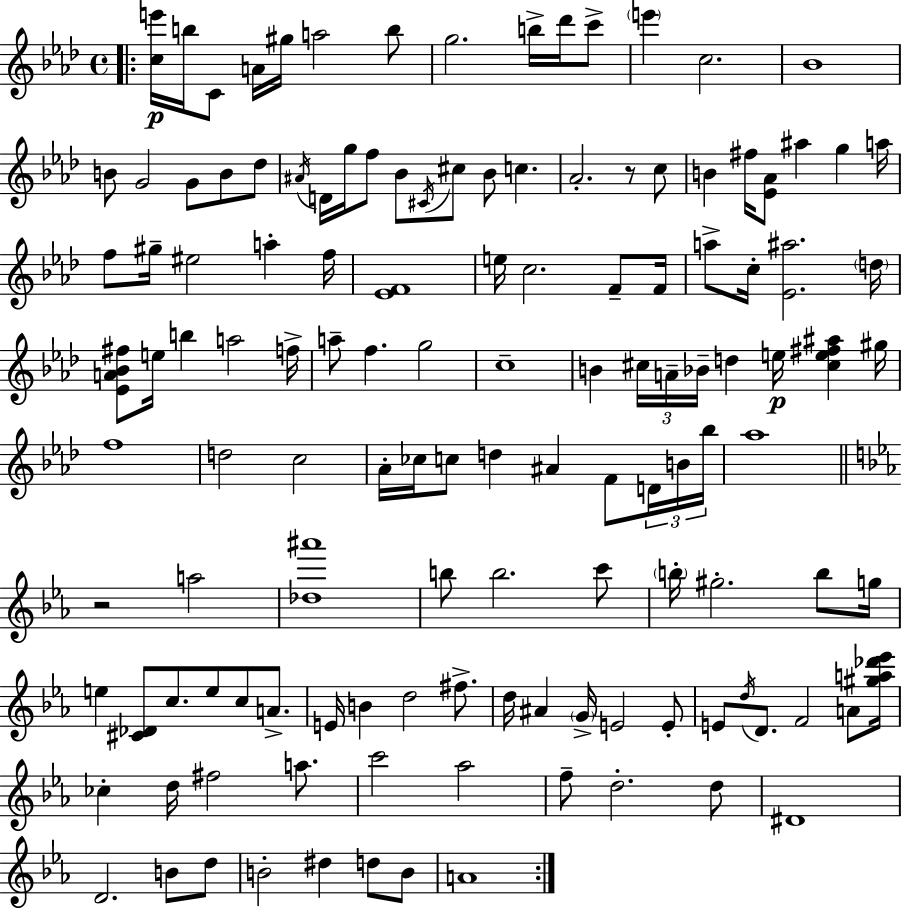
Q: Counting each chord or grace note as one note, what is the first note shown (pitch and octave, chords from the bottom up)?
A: [C5,E6]